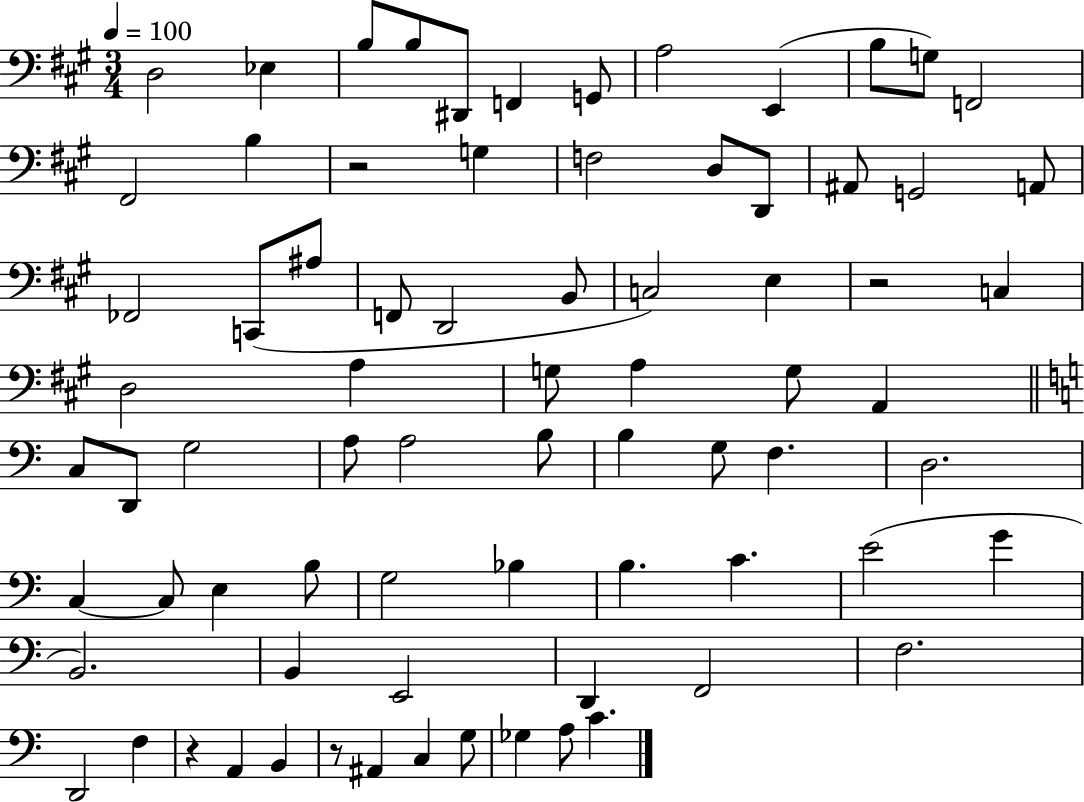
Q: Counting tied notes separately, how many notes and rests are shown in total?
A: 76